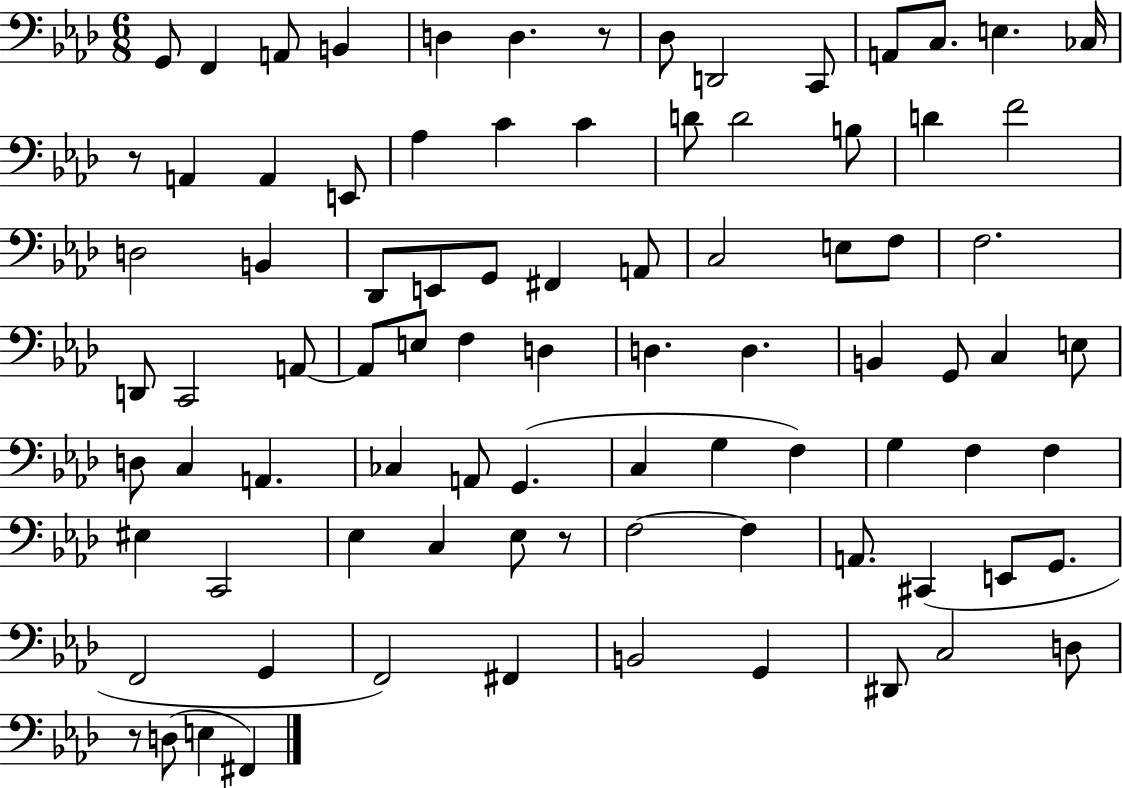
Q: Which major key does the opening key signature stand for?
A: Ab major